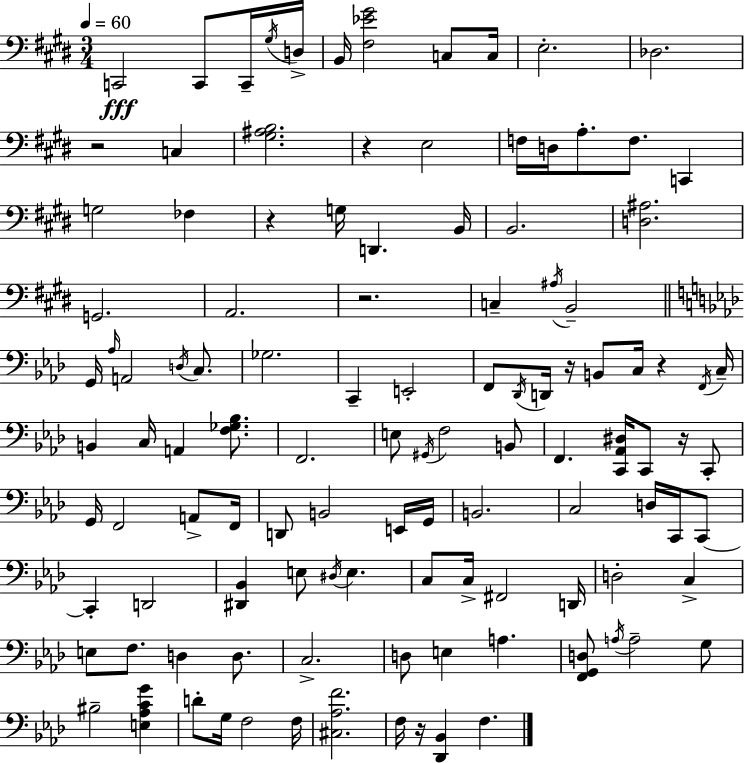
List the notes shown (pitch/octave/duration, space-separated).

C2/h C2/e C2/s {G#3/s} D3/s B2/s [F#3,Eb4,G#4]/h C3/e C3/s E3/h. Db3/h. R/h C3/q [G#3,A#3,B3]/h. R/q E3/h F3/s D3/s A3/e. F3/e. C2/q G3/h Fb3/q R/q G3/s D2/q. B2/s B2/h. [D3,A#3]/h. G2/h. A2/h. R/h. C3/q {A#3/s} B2/h G2/s {Ab3/s} A2/h {D3/s} C3/e. Gb3/h. C2/q E2/h F2/e {Db2/s} D2/s R/s B2/e C3/s R/q {F2/s} C3/s B2/q C3/s A2/q [F3,Gb3,Bb3]/e. F2/h. E3/e {G#2/s} F3/h B2/e F2/q. [C2,Ab2,D#3]/s C2/e R/s C2/e G2/s F2/h A2/e F2/s D2/e B2/h E2/s G2/s B2/h. C3/h D3/s C2/s C2/e C2/q D2/h [D#2,Bb2]/q E3/e {D#3/s} E3/q. C3/e C3/s F#2/h D2/s D3/h C3/q E3/e F3/e. D3/q D3/e. C3/h. D3/e E3/q A3/q. [F2,G2,D3]/e {A3/s} A3/h G3/e B#3/h [E3,Ab3,C4,G4]/q D4/e G3/s F3/h F3/s [C#3,Ab3,F4]/h. F3/s R/s [Db2,Bb2]/q F3/q.